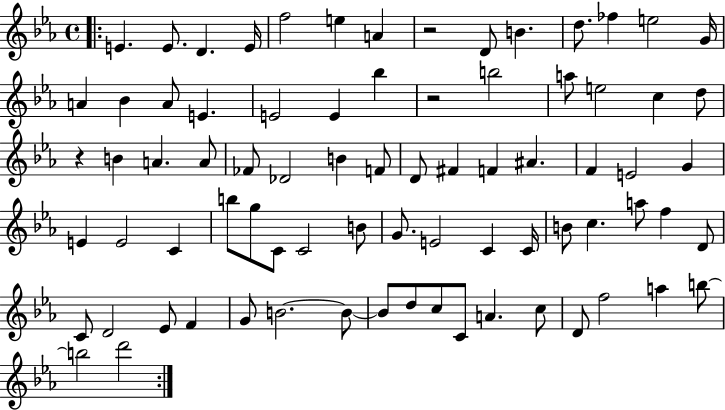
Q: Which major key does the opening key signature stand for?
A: Eb major